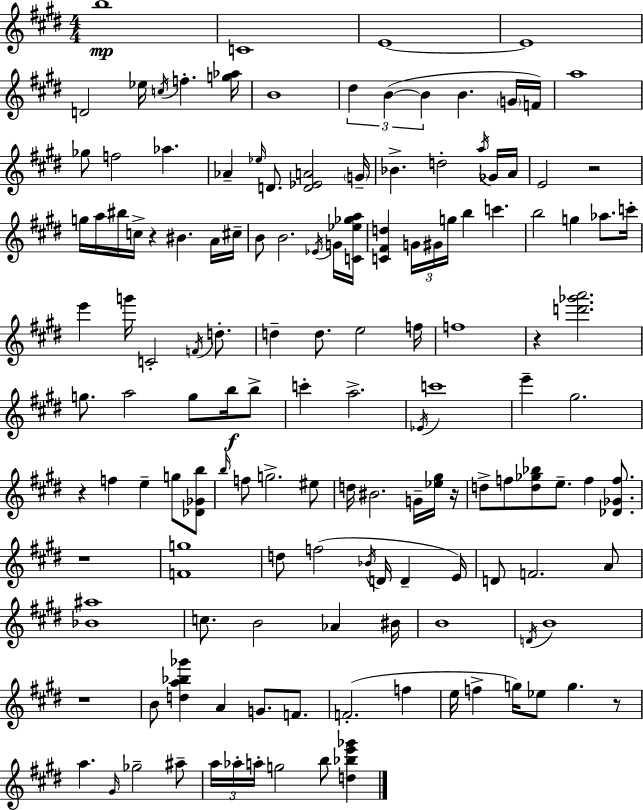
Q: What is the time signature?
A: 4/4